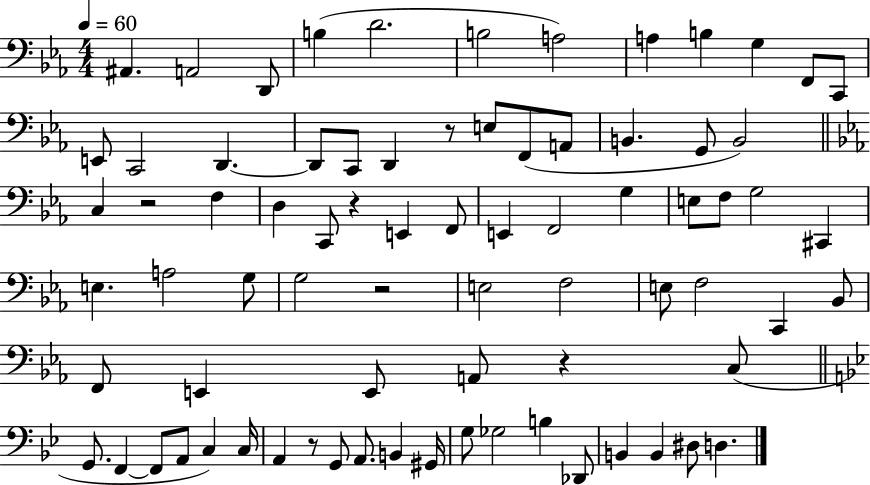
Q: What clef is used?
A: bass